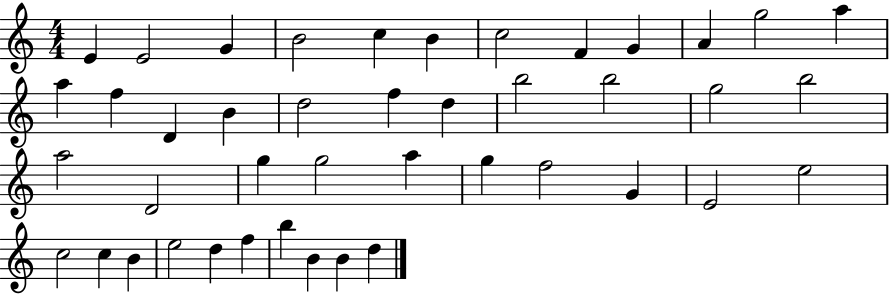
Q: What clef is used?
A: treble